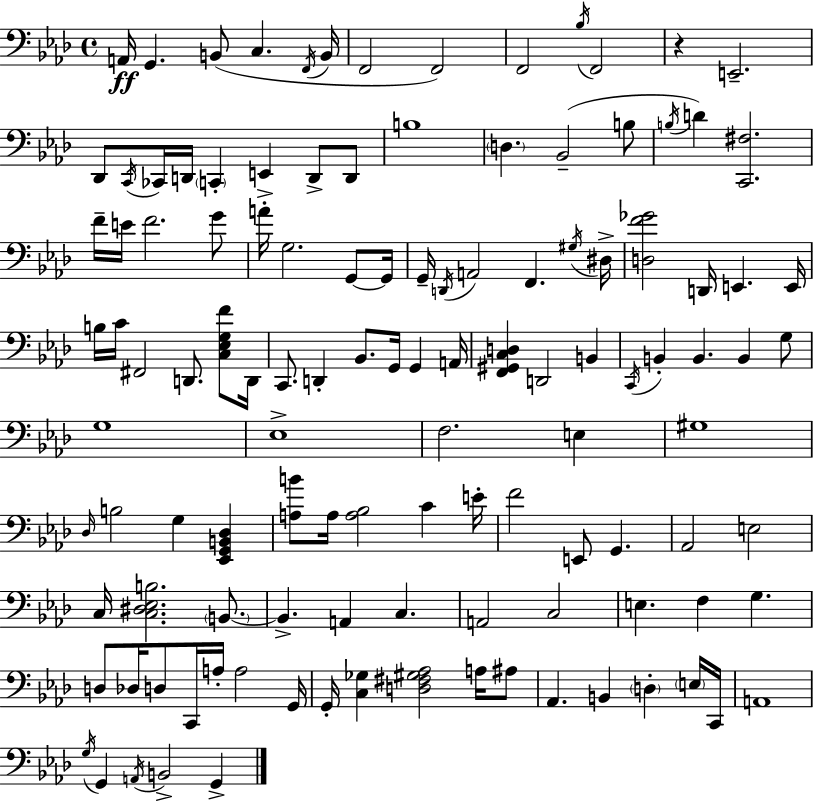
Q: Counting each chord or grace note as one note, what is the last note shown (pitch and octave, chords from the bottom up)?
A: G2